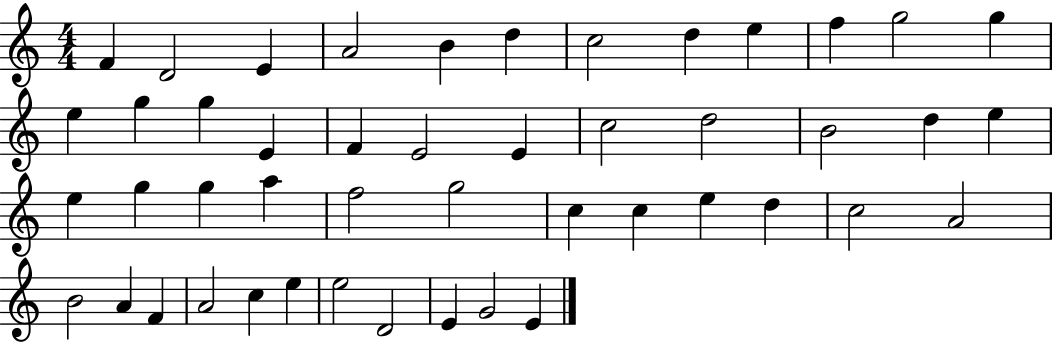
{
  \clef treble
  \numericTimeSignature
  \time 4/4
  \key c \major
  f'4 d'2 e'4 | a'2 b'4 d''4 | c''2 d''4 e''4 | f''4 g''2 g''4 | \break e''4 g''4 g''4 e'4 | f'4 e'2 e'4 | c''2 d''2 | b'2 d''4 e''4 | \break e''4 g''4 g''4 a''4 | f''2 g''2 | c''4 c''4 e''4 d''4 | c''2 a'2 | \break b'2 a'4 f'4 | a'2 c''4 e''4 | e''2 d'2 | e'4 g'2 e'4 | \break \bar "|."
}